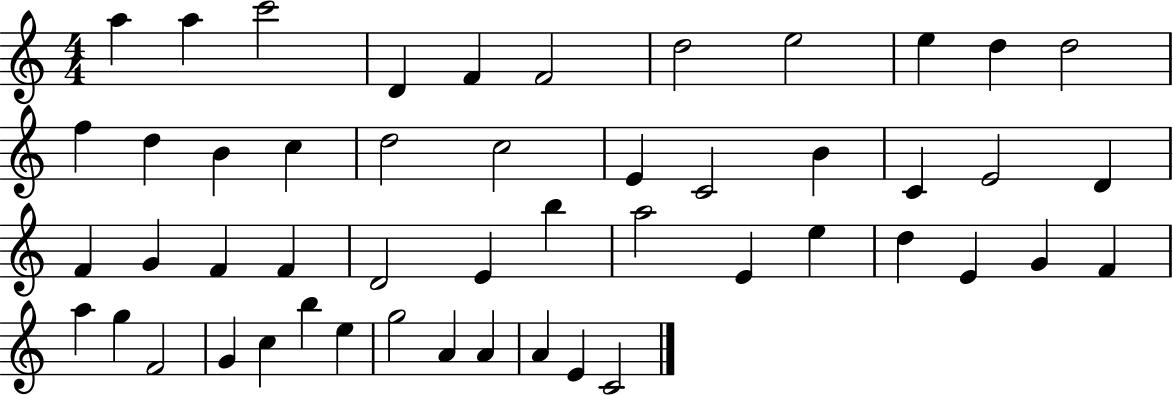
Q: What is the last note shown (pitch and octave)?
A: C4